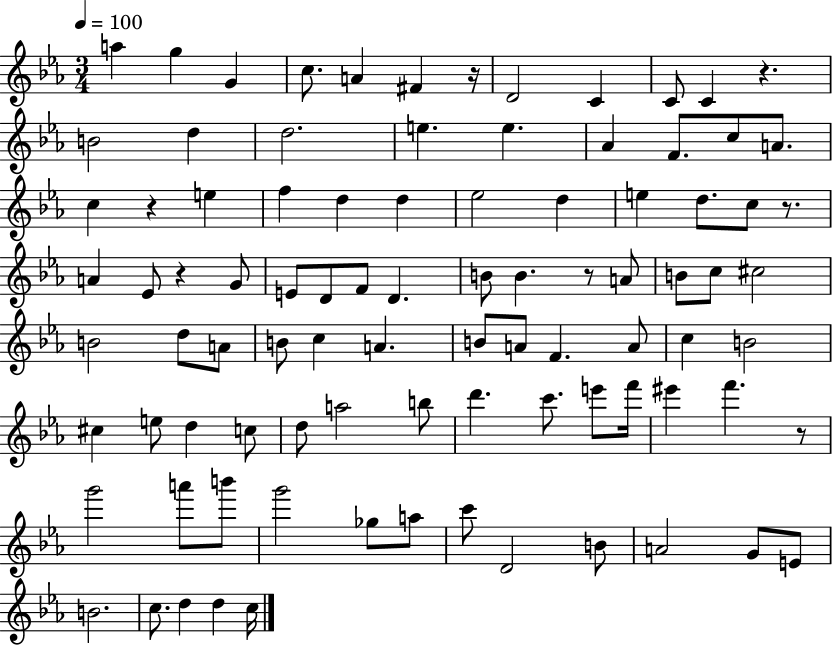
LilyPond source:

{
  \clef treble
  \numericTimeSignature
  \time 3/4
  \key ees \major
  \tempo 4 = 100
  a''4 g''4 g'4 | c''8. a'4 fis'4 r16 | d'2 c'4 | c'8 c'4 r4. | \break b'2 d''4 | d''2. | e''4. e''4. | aes'4 f'8. c''8 a'8. | \break c''4 r4 e''4 | f''4 d''4 d''4 | ees''2 d''4 | e''4 d''8. c''8 r8. | \break a'4 ees'8 r4 g'8 | e'8 d'8 f'8 d'4. | b'8 b'4. r8 a'8 | b'8 c''8 cis''2 | \break b'2 d''8 a'8 | b'8 c''4 a'4. | b'8 a'8 f'4. a'8 | c''4 b'2 | \break cis''4 e''8 d''4 c''8 | d''8 a''2 b''8 | d'''4. c'''8. e'''8 f'''16 | eis'''4 f'''4. r8 | \break g'''2 a'''8 b'''8 | g'''2 ges''8 a''8 | c'''8 d'2 b'8 | a'2 g'8 e'8 | \break b'2. | c''8. d''4 d''4 c''16 | \bar "|."
}